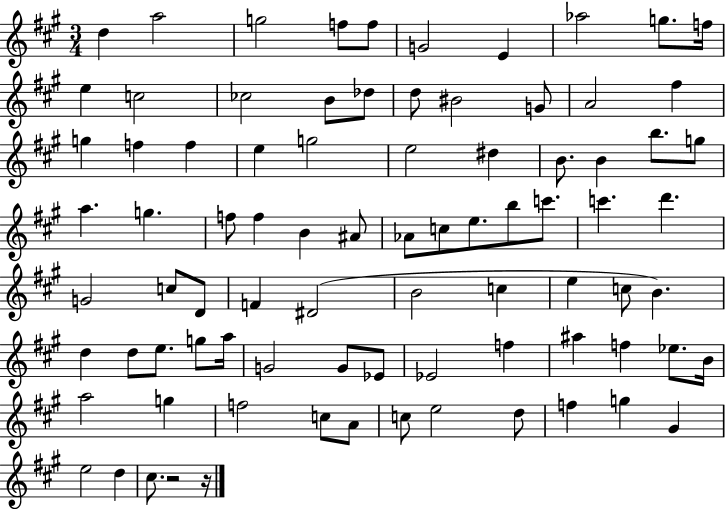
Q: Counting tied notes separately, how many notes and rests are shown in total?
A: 84